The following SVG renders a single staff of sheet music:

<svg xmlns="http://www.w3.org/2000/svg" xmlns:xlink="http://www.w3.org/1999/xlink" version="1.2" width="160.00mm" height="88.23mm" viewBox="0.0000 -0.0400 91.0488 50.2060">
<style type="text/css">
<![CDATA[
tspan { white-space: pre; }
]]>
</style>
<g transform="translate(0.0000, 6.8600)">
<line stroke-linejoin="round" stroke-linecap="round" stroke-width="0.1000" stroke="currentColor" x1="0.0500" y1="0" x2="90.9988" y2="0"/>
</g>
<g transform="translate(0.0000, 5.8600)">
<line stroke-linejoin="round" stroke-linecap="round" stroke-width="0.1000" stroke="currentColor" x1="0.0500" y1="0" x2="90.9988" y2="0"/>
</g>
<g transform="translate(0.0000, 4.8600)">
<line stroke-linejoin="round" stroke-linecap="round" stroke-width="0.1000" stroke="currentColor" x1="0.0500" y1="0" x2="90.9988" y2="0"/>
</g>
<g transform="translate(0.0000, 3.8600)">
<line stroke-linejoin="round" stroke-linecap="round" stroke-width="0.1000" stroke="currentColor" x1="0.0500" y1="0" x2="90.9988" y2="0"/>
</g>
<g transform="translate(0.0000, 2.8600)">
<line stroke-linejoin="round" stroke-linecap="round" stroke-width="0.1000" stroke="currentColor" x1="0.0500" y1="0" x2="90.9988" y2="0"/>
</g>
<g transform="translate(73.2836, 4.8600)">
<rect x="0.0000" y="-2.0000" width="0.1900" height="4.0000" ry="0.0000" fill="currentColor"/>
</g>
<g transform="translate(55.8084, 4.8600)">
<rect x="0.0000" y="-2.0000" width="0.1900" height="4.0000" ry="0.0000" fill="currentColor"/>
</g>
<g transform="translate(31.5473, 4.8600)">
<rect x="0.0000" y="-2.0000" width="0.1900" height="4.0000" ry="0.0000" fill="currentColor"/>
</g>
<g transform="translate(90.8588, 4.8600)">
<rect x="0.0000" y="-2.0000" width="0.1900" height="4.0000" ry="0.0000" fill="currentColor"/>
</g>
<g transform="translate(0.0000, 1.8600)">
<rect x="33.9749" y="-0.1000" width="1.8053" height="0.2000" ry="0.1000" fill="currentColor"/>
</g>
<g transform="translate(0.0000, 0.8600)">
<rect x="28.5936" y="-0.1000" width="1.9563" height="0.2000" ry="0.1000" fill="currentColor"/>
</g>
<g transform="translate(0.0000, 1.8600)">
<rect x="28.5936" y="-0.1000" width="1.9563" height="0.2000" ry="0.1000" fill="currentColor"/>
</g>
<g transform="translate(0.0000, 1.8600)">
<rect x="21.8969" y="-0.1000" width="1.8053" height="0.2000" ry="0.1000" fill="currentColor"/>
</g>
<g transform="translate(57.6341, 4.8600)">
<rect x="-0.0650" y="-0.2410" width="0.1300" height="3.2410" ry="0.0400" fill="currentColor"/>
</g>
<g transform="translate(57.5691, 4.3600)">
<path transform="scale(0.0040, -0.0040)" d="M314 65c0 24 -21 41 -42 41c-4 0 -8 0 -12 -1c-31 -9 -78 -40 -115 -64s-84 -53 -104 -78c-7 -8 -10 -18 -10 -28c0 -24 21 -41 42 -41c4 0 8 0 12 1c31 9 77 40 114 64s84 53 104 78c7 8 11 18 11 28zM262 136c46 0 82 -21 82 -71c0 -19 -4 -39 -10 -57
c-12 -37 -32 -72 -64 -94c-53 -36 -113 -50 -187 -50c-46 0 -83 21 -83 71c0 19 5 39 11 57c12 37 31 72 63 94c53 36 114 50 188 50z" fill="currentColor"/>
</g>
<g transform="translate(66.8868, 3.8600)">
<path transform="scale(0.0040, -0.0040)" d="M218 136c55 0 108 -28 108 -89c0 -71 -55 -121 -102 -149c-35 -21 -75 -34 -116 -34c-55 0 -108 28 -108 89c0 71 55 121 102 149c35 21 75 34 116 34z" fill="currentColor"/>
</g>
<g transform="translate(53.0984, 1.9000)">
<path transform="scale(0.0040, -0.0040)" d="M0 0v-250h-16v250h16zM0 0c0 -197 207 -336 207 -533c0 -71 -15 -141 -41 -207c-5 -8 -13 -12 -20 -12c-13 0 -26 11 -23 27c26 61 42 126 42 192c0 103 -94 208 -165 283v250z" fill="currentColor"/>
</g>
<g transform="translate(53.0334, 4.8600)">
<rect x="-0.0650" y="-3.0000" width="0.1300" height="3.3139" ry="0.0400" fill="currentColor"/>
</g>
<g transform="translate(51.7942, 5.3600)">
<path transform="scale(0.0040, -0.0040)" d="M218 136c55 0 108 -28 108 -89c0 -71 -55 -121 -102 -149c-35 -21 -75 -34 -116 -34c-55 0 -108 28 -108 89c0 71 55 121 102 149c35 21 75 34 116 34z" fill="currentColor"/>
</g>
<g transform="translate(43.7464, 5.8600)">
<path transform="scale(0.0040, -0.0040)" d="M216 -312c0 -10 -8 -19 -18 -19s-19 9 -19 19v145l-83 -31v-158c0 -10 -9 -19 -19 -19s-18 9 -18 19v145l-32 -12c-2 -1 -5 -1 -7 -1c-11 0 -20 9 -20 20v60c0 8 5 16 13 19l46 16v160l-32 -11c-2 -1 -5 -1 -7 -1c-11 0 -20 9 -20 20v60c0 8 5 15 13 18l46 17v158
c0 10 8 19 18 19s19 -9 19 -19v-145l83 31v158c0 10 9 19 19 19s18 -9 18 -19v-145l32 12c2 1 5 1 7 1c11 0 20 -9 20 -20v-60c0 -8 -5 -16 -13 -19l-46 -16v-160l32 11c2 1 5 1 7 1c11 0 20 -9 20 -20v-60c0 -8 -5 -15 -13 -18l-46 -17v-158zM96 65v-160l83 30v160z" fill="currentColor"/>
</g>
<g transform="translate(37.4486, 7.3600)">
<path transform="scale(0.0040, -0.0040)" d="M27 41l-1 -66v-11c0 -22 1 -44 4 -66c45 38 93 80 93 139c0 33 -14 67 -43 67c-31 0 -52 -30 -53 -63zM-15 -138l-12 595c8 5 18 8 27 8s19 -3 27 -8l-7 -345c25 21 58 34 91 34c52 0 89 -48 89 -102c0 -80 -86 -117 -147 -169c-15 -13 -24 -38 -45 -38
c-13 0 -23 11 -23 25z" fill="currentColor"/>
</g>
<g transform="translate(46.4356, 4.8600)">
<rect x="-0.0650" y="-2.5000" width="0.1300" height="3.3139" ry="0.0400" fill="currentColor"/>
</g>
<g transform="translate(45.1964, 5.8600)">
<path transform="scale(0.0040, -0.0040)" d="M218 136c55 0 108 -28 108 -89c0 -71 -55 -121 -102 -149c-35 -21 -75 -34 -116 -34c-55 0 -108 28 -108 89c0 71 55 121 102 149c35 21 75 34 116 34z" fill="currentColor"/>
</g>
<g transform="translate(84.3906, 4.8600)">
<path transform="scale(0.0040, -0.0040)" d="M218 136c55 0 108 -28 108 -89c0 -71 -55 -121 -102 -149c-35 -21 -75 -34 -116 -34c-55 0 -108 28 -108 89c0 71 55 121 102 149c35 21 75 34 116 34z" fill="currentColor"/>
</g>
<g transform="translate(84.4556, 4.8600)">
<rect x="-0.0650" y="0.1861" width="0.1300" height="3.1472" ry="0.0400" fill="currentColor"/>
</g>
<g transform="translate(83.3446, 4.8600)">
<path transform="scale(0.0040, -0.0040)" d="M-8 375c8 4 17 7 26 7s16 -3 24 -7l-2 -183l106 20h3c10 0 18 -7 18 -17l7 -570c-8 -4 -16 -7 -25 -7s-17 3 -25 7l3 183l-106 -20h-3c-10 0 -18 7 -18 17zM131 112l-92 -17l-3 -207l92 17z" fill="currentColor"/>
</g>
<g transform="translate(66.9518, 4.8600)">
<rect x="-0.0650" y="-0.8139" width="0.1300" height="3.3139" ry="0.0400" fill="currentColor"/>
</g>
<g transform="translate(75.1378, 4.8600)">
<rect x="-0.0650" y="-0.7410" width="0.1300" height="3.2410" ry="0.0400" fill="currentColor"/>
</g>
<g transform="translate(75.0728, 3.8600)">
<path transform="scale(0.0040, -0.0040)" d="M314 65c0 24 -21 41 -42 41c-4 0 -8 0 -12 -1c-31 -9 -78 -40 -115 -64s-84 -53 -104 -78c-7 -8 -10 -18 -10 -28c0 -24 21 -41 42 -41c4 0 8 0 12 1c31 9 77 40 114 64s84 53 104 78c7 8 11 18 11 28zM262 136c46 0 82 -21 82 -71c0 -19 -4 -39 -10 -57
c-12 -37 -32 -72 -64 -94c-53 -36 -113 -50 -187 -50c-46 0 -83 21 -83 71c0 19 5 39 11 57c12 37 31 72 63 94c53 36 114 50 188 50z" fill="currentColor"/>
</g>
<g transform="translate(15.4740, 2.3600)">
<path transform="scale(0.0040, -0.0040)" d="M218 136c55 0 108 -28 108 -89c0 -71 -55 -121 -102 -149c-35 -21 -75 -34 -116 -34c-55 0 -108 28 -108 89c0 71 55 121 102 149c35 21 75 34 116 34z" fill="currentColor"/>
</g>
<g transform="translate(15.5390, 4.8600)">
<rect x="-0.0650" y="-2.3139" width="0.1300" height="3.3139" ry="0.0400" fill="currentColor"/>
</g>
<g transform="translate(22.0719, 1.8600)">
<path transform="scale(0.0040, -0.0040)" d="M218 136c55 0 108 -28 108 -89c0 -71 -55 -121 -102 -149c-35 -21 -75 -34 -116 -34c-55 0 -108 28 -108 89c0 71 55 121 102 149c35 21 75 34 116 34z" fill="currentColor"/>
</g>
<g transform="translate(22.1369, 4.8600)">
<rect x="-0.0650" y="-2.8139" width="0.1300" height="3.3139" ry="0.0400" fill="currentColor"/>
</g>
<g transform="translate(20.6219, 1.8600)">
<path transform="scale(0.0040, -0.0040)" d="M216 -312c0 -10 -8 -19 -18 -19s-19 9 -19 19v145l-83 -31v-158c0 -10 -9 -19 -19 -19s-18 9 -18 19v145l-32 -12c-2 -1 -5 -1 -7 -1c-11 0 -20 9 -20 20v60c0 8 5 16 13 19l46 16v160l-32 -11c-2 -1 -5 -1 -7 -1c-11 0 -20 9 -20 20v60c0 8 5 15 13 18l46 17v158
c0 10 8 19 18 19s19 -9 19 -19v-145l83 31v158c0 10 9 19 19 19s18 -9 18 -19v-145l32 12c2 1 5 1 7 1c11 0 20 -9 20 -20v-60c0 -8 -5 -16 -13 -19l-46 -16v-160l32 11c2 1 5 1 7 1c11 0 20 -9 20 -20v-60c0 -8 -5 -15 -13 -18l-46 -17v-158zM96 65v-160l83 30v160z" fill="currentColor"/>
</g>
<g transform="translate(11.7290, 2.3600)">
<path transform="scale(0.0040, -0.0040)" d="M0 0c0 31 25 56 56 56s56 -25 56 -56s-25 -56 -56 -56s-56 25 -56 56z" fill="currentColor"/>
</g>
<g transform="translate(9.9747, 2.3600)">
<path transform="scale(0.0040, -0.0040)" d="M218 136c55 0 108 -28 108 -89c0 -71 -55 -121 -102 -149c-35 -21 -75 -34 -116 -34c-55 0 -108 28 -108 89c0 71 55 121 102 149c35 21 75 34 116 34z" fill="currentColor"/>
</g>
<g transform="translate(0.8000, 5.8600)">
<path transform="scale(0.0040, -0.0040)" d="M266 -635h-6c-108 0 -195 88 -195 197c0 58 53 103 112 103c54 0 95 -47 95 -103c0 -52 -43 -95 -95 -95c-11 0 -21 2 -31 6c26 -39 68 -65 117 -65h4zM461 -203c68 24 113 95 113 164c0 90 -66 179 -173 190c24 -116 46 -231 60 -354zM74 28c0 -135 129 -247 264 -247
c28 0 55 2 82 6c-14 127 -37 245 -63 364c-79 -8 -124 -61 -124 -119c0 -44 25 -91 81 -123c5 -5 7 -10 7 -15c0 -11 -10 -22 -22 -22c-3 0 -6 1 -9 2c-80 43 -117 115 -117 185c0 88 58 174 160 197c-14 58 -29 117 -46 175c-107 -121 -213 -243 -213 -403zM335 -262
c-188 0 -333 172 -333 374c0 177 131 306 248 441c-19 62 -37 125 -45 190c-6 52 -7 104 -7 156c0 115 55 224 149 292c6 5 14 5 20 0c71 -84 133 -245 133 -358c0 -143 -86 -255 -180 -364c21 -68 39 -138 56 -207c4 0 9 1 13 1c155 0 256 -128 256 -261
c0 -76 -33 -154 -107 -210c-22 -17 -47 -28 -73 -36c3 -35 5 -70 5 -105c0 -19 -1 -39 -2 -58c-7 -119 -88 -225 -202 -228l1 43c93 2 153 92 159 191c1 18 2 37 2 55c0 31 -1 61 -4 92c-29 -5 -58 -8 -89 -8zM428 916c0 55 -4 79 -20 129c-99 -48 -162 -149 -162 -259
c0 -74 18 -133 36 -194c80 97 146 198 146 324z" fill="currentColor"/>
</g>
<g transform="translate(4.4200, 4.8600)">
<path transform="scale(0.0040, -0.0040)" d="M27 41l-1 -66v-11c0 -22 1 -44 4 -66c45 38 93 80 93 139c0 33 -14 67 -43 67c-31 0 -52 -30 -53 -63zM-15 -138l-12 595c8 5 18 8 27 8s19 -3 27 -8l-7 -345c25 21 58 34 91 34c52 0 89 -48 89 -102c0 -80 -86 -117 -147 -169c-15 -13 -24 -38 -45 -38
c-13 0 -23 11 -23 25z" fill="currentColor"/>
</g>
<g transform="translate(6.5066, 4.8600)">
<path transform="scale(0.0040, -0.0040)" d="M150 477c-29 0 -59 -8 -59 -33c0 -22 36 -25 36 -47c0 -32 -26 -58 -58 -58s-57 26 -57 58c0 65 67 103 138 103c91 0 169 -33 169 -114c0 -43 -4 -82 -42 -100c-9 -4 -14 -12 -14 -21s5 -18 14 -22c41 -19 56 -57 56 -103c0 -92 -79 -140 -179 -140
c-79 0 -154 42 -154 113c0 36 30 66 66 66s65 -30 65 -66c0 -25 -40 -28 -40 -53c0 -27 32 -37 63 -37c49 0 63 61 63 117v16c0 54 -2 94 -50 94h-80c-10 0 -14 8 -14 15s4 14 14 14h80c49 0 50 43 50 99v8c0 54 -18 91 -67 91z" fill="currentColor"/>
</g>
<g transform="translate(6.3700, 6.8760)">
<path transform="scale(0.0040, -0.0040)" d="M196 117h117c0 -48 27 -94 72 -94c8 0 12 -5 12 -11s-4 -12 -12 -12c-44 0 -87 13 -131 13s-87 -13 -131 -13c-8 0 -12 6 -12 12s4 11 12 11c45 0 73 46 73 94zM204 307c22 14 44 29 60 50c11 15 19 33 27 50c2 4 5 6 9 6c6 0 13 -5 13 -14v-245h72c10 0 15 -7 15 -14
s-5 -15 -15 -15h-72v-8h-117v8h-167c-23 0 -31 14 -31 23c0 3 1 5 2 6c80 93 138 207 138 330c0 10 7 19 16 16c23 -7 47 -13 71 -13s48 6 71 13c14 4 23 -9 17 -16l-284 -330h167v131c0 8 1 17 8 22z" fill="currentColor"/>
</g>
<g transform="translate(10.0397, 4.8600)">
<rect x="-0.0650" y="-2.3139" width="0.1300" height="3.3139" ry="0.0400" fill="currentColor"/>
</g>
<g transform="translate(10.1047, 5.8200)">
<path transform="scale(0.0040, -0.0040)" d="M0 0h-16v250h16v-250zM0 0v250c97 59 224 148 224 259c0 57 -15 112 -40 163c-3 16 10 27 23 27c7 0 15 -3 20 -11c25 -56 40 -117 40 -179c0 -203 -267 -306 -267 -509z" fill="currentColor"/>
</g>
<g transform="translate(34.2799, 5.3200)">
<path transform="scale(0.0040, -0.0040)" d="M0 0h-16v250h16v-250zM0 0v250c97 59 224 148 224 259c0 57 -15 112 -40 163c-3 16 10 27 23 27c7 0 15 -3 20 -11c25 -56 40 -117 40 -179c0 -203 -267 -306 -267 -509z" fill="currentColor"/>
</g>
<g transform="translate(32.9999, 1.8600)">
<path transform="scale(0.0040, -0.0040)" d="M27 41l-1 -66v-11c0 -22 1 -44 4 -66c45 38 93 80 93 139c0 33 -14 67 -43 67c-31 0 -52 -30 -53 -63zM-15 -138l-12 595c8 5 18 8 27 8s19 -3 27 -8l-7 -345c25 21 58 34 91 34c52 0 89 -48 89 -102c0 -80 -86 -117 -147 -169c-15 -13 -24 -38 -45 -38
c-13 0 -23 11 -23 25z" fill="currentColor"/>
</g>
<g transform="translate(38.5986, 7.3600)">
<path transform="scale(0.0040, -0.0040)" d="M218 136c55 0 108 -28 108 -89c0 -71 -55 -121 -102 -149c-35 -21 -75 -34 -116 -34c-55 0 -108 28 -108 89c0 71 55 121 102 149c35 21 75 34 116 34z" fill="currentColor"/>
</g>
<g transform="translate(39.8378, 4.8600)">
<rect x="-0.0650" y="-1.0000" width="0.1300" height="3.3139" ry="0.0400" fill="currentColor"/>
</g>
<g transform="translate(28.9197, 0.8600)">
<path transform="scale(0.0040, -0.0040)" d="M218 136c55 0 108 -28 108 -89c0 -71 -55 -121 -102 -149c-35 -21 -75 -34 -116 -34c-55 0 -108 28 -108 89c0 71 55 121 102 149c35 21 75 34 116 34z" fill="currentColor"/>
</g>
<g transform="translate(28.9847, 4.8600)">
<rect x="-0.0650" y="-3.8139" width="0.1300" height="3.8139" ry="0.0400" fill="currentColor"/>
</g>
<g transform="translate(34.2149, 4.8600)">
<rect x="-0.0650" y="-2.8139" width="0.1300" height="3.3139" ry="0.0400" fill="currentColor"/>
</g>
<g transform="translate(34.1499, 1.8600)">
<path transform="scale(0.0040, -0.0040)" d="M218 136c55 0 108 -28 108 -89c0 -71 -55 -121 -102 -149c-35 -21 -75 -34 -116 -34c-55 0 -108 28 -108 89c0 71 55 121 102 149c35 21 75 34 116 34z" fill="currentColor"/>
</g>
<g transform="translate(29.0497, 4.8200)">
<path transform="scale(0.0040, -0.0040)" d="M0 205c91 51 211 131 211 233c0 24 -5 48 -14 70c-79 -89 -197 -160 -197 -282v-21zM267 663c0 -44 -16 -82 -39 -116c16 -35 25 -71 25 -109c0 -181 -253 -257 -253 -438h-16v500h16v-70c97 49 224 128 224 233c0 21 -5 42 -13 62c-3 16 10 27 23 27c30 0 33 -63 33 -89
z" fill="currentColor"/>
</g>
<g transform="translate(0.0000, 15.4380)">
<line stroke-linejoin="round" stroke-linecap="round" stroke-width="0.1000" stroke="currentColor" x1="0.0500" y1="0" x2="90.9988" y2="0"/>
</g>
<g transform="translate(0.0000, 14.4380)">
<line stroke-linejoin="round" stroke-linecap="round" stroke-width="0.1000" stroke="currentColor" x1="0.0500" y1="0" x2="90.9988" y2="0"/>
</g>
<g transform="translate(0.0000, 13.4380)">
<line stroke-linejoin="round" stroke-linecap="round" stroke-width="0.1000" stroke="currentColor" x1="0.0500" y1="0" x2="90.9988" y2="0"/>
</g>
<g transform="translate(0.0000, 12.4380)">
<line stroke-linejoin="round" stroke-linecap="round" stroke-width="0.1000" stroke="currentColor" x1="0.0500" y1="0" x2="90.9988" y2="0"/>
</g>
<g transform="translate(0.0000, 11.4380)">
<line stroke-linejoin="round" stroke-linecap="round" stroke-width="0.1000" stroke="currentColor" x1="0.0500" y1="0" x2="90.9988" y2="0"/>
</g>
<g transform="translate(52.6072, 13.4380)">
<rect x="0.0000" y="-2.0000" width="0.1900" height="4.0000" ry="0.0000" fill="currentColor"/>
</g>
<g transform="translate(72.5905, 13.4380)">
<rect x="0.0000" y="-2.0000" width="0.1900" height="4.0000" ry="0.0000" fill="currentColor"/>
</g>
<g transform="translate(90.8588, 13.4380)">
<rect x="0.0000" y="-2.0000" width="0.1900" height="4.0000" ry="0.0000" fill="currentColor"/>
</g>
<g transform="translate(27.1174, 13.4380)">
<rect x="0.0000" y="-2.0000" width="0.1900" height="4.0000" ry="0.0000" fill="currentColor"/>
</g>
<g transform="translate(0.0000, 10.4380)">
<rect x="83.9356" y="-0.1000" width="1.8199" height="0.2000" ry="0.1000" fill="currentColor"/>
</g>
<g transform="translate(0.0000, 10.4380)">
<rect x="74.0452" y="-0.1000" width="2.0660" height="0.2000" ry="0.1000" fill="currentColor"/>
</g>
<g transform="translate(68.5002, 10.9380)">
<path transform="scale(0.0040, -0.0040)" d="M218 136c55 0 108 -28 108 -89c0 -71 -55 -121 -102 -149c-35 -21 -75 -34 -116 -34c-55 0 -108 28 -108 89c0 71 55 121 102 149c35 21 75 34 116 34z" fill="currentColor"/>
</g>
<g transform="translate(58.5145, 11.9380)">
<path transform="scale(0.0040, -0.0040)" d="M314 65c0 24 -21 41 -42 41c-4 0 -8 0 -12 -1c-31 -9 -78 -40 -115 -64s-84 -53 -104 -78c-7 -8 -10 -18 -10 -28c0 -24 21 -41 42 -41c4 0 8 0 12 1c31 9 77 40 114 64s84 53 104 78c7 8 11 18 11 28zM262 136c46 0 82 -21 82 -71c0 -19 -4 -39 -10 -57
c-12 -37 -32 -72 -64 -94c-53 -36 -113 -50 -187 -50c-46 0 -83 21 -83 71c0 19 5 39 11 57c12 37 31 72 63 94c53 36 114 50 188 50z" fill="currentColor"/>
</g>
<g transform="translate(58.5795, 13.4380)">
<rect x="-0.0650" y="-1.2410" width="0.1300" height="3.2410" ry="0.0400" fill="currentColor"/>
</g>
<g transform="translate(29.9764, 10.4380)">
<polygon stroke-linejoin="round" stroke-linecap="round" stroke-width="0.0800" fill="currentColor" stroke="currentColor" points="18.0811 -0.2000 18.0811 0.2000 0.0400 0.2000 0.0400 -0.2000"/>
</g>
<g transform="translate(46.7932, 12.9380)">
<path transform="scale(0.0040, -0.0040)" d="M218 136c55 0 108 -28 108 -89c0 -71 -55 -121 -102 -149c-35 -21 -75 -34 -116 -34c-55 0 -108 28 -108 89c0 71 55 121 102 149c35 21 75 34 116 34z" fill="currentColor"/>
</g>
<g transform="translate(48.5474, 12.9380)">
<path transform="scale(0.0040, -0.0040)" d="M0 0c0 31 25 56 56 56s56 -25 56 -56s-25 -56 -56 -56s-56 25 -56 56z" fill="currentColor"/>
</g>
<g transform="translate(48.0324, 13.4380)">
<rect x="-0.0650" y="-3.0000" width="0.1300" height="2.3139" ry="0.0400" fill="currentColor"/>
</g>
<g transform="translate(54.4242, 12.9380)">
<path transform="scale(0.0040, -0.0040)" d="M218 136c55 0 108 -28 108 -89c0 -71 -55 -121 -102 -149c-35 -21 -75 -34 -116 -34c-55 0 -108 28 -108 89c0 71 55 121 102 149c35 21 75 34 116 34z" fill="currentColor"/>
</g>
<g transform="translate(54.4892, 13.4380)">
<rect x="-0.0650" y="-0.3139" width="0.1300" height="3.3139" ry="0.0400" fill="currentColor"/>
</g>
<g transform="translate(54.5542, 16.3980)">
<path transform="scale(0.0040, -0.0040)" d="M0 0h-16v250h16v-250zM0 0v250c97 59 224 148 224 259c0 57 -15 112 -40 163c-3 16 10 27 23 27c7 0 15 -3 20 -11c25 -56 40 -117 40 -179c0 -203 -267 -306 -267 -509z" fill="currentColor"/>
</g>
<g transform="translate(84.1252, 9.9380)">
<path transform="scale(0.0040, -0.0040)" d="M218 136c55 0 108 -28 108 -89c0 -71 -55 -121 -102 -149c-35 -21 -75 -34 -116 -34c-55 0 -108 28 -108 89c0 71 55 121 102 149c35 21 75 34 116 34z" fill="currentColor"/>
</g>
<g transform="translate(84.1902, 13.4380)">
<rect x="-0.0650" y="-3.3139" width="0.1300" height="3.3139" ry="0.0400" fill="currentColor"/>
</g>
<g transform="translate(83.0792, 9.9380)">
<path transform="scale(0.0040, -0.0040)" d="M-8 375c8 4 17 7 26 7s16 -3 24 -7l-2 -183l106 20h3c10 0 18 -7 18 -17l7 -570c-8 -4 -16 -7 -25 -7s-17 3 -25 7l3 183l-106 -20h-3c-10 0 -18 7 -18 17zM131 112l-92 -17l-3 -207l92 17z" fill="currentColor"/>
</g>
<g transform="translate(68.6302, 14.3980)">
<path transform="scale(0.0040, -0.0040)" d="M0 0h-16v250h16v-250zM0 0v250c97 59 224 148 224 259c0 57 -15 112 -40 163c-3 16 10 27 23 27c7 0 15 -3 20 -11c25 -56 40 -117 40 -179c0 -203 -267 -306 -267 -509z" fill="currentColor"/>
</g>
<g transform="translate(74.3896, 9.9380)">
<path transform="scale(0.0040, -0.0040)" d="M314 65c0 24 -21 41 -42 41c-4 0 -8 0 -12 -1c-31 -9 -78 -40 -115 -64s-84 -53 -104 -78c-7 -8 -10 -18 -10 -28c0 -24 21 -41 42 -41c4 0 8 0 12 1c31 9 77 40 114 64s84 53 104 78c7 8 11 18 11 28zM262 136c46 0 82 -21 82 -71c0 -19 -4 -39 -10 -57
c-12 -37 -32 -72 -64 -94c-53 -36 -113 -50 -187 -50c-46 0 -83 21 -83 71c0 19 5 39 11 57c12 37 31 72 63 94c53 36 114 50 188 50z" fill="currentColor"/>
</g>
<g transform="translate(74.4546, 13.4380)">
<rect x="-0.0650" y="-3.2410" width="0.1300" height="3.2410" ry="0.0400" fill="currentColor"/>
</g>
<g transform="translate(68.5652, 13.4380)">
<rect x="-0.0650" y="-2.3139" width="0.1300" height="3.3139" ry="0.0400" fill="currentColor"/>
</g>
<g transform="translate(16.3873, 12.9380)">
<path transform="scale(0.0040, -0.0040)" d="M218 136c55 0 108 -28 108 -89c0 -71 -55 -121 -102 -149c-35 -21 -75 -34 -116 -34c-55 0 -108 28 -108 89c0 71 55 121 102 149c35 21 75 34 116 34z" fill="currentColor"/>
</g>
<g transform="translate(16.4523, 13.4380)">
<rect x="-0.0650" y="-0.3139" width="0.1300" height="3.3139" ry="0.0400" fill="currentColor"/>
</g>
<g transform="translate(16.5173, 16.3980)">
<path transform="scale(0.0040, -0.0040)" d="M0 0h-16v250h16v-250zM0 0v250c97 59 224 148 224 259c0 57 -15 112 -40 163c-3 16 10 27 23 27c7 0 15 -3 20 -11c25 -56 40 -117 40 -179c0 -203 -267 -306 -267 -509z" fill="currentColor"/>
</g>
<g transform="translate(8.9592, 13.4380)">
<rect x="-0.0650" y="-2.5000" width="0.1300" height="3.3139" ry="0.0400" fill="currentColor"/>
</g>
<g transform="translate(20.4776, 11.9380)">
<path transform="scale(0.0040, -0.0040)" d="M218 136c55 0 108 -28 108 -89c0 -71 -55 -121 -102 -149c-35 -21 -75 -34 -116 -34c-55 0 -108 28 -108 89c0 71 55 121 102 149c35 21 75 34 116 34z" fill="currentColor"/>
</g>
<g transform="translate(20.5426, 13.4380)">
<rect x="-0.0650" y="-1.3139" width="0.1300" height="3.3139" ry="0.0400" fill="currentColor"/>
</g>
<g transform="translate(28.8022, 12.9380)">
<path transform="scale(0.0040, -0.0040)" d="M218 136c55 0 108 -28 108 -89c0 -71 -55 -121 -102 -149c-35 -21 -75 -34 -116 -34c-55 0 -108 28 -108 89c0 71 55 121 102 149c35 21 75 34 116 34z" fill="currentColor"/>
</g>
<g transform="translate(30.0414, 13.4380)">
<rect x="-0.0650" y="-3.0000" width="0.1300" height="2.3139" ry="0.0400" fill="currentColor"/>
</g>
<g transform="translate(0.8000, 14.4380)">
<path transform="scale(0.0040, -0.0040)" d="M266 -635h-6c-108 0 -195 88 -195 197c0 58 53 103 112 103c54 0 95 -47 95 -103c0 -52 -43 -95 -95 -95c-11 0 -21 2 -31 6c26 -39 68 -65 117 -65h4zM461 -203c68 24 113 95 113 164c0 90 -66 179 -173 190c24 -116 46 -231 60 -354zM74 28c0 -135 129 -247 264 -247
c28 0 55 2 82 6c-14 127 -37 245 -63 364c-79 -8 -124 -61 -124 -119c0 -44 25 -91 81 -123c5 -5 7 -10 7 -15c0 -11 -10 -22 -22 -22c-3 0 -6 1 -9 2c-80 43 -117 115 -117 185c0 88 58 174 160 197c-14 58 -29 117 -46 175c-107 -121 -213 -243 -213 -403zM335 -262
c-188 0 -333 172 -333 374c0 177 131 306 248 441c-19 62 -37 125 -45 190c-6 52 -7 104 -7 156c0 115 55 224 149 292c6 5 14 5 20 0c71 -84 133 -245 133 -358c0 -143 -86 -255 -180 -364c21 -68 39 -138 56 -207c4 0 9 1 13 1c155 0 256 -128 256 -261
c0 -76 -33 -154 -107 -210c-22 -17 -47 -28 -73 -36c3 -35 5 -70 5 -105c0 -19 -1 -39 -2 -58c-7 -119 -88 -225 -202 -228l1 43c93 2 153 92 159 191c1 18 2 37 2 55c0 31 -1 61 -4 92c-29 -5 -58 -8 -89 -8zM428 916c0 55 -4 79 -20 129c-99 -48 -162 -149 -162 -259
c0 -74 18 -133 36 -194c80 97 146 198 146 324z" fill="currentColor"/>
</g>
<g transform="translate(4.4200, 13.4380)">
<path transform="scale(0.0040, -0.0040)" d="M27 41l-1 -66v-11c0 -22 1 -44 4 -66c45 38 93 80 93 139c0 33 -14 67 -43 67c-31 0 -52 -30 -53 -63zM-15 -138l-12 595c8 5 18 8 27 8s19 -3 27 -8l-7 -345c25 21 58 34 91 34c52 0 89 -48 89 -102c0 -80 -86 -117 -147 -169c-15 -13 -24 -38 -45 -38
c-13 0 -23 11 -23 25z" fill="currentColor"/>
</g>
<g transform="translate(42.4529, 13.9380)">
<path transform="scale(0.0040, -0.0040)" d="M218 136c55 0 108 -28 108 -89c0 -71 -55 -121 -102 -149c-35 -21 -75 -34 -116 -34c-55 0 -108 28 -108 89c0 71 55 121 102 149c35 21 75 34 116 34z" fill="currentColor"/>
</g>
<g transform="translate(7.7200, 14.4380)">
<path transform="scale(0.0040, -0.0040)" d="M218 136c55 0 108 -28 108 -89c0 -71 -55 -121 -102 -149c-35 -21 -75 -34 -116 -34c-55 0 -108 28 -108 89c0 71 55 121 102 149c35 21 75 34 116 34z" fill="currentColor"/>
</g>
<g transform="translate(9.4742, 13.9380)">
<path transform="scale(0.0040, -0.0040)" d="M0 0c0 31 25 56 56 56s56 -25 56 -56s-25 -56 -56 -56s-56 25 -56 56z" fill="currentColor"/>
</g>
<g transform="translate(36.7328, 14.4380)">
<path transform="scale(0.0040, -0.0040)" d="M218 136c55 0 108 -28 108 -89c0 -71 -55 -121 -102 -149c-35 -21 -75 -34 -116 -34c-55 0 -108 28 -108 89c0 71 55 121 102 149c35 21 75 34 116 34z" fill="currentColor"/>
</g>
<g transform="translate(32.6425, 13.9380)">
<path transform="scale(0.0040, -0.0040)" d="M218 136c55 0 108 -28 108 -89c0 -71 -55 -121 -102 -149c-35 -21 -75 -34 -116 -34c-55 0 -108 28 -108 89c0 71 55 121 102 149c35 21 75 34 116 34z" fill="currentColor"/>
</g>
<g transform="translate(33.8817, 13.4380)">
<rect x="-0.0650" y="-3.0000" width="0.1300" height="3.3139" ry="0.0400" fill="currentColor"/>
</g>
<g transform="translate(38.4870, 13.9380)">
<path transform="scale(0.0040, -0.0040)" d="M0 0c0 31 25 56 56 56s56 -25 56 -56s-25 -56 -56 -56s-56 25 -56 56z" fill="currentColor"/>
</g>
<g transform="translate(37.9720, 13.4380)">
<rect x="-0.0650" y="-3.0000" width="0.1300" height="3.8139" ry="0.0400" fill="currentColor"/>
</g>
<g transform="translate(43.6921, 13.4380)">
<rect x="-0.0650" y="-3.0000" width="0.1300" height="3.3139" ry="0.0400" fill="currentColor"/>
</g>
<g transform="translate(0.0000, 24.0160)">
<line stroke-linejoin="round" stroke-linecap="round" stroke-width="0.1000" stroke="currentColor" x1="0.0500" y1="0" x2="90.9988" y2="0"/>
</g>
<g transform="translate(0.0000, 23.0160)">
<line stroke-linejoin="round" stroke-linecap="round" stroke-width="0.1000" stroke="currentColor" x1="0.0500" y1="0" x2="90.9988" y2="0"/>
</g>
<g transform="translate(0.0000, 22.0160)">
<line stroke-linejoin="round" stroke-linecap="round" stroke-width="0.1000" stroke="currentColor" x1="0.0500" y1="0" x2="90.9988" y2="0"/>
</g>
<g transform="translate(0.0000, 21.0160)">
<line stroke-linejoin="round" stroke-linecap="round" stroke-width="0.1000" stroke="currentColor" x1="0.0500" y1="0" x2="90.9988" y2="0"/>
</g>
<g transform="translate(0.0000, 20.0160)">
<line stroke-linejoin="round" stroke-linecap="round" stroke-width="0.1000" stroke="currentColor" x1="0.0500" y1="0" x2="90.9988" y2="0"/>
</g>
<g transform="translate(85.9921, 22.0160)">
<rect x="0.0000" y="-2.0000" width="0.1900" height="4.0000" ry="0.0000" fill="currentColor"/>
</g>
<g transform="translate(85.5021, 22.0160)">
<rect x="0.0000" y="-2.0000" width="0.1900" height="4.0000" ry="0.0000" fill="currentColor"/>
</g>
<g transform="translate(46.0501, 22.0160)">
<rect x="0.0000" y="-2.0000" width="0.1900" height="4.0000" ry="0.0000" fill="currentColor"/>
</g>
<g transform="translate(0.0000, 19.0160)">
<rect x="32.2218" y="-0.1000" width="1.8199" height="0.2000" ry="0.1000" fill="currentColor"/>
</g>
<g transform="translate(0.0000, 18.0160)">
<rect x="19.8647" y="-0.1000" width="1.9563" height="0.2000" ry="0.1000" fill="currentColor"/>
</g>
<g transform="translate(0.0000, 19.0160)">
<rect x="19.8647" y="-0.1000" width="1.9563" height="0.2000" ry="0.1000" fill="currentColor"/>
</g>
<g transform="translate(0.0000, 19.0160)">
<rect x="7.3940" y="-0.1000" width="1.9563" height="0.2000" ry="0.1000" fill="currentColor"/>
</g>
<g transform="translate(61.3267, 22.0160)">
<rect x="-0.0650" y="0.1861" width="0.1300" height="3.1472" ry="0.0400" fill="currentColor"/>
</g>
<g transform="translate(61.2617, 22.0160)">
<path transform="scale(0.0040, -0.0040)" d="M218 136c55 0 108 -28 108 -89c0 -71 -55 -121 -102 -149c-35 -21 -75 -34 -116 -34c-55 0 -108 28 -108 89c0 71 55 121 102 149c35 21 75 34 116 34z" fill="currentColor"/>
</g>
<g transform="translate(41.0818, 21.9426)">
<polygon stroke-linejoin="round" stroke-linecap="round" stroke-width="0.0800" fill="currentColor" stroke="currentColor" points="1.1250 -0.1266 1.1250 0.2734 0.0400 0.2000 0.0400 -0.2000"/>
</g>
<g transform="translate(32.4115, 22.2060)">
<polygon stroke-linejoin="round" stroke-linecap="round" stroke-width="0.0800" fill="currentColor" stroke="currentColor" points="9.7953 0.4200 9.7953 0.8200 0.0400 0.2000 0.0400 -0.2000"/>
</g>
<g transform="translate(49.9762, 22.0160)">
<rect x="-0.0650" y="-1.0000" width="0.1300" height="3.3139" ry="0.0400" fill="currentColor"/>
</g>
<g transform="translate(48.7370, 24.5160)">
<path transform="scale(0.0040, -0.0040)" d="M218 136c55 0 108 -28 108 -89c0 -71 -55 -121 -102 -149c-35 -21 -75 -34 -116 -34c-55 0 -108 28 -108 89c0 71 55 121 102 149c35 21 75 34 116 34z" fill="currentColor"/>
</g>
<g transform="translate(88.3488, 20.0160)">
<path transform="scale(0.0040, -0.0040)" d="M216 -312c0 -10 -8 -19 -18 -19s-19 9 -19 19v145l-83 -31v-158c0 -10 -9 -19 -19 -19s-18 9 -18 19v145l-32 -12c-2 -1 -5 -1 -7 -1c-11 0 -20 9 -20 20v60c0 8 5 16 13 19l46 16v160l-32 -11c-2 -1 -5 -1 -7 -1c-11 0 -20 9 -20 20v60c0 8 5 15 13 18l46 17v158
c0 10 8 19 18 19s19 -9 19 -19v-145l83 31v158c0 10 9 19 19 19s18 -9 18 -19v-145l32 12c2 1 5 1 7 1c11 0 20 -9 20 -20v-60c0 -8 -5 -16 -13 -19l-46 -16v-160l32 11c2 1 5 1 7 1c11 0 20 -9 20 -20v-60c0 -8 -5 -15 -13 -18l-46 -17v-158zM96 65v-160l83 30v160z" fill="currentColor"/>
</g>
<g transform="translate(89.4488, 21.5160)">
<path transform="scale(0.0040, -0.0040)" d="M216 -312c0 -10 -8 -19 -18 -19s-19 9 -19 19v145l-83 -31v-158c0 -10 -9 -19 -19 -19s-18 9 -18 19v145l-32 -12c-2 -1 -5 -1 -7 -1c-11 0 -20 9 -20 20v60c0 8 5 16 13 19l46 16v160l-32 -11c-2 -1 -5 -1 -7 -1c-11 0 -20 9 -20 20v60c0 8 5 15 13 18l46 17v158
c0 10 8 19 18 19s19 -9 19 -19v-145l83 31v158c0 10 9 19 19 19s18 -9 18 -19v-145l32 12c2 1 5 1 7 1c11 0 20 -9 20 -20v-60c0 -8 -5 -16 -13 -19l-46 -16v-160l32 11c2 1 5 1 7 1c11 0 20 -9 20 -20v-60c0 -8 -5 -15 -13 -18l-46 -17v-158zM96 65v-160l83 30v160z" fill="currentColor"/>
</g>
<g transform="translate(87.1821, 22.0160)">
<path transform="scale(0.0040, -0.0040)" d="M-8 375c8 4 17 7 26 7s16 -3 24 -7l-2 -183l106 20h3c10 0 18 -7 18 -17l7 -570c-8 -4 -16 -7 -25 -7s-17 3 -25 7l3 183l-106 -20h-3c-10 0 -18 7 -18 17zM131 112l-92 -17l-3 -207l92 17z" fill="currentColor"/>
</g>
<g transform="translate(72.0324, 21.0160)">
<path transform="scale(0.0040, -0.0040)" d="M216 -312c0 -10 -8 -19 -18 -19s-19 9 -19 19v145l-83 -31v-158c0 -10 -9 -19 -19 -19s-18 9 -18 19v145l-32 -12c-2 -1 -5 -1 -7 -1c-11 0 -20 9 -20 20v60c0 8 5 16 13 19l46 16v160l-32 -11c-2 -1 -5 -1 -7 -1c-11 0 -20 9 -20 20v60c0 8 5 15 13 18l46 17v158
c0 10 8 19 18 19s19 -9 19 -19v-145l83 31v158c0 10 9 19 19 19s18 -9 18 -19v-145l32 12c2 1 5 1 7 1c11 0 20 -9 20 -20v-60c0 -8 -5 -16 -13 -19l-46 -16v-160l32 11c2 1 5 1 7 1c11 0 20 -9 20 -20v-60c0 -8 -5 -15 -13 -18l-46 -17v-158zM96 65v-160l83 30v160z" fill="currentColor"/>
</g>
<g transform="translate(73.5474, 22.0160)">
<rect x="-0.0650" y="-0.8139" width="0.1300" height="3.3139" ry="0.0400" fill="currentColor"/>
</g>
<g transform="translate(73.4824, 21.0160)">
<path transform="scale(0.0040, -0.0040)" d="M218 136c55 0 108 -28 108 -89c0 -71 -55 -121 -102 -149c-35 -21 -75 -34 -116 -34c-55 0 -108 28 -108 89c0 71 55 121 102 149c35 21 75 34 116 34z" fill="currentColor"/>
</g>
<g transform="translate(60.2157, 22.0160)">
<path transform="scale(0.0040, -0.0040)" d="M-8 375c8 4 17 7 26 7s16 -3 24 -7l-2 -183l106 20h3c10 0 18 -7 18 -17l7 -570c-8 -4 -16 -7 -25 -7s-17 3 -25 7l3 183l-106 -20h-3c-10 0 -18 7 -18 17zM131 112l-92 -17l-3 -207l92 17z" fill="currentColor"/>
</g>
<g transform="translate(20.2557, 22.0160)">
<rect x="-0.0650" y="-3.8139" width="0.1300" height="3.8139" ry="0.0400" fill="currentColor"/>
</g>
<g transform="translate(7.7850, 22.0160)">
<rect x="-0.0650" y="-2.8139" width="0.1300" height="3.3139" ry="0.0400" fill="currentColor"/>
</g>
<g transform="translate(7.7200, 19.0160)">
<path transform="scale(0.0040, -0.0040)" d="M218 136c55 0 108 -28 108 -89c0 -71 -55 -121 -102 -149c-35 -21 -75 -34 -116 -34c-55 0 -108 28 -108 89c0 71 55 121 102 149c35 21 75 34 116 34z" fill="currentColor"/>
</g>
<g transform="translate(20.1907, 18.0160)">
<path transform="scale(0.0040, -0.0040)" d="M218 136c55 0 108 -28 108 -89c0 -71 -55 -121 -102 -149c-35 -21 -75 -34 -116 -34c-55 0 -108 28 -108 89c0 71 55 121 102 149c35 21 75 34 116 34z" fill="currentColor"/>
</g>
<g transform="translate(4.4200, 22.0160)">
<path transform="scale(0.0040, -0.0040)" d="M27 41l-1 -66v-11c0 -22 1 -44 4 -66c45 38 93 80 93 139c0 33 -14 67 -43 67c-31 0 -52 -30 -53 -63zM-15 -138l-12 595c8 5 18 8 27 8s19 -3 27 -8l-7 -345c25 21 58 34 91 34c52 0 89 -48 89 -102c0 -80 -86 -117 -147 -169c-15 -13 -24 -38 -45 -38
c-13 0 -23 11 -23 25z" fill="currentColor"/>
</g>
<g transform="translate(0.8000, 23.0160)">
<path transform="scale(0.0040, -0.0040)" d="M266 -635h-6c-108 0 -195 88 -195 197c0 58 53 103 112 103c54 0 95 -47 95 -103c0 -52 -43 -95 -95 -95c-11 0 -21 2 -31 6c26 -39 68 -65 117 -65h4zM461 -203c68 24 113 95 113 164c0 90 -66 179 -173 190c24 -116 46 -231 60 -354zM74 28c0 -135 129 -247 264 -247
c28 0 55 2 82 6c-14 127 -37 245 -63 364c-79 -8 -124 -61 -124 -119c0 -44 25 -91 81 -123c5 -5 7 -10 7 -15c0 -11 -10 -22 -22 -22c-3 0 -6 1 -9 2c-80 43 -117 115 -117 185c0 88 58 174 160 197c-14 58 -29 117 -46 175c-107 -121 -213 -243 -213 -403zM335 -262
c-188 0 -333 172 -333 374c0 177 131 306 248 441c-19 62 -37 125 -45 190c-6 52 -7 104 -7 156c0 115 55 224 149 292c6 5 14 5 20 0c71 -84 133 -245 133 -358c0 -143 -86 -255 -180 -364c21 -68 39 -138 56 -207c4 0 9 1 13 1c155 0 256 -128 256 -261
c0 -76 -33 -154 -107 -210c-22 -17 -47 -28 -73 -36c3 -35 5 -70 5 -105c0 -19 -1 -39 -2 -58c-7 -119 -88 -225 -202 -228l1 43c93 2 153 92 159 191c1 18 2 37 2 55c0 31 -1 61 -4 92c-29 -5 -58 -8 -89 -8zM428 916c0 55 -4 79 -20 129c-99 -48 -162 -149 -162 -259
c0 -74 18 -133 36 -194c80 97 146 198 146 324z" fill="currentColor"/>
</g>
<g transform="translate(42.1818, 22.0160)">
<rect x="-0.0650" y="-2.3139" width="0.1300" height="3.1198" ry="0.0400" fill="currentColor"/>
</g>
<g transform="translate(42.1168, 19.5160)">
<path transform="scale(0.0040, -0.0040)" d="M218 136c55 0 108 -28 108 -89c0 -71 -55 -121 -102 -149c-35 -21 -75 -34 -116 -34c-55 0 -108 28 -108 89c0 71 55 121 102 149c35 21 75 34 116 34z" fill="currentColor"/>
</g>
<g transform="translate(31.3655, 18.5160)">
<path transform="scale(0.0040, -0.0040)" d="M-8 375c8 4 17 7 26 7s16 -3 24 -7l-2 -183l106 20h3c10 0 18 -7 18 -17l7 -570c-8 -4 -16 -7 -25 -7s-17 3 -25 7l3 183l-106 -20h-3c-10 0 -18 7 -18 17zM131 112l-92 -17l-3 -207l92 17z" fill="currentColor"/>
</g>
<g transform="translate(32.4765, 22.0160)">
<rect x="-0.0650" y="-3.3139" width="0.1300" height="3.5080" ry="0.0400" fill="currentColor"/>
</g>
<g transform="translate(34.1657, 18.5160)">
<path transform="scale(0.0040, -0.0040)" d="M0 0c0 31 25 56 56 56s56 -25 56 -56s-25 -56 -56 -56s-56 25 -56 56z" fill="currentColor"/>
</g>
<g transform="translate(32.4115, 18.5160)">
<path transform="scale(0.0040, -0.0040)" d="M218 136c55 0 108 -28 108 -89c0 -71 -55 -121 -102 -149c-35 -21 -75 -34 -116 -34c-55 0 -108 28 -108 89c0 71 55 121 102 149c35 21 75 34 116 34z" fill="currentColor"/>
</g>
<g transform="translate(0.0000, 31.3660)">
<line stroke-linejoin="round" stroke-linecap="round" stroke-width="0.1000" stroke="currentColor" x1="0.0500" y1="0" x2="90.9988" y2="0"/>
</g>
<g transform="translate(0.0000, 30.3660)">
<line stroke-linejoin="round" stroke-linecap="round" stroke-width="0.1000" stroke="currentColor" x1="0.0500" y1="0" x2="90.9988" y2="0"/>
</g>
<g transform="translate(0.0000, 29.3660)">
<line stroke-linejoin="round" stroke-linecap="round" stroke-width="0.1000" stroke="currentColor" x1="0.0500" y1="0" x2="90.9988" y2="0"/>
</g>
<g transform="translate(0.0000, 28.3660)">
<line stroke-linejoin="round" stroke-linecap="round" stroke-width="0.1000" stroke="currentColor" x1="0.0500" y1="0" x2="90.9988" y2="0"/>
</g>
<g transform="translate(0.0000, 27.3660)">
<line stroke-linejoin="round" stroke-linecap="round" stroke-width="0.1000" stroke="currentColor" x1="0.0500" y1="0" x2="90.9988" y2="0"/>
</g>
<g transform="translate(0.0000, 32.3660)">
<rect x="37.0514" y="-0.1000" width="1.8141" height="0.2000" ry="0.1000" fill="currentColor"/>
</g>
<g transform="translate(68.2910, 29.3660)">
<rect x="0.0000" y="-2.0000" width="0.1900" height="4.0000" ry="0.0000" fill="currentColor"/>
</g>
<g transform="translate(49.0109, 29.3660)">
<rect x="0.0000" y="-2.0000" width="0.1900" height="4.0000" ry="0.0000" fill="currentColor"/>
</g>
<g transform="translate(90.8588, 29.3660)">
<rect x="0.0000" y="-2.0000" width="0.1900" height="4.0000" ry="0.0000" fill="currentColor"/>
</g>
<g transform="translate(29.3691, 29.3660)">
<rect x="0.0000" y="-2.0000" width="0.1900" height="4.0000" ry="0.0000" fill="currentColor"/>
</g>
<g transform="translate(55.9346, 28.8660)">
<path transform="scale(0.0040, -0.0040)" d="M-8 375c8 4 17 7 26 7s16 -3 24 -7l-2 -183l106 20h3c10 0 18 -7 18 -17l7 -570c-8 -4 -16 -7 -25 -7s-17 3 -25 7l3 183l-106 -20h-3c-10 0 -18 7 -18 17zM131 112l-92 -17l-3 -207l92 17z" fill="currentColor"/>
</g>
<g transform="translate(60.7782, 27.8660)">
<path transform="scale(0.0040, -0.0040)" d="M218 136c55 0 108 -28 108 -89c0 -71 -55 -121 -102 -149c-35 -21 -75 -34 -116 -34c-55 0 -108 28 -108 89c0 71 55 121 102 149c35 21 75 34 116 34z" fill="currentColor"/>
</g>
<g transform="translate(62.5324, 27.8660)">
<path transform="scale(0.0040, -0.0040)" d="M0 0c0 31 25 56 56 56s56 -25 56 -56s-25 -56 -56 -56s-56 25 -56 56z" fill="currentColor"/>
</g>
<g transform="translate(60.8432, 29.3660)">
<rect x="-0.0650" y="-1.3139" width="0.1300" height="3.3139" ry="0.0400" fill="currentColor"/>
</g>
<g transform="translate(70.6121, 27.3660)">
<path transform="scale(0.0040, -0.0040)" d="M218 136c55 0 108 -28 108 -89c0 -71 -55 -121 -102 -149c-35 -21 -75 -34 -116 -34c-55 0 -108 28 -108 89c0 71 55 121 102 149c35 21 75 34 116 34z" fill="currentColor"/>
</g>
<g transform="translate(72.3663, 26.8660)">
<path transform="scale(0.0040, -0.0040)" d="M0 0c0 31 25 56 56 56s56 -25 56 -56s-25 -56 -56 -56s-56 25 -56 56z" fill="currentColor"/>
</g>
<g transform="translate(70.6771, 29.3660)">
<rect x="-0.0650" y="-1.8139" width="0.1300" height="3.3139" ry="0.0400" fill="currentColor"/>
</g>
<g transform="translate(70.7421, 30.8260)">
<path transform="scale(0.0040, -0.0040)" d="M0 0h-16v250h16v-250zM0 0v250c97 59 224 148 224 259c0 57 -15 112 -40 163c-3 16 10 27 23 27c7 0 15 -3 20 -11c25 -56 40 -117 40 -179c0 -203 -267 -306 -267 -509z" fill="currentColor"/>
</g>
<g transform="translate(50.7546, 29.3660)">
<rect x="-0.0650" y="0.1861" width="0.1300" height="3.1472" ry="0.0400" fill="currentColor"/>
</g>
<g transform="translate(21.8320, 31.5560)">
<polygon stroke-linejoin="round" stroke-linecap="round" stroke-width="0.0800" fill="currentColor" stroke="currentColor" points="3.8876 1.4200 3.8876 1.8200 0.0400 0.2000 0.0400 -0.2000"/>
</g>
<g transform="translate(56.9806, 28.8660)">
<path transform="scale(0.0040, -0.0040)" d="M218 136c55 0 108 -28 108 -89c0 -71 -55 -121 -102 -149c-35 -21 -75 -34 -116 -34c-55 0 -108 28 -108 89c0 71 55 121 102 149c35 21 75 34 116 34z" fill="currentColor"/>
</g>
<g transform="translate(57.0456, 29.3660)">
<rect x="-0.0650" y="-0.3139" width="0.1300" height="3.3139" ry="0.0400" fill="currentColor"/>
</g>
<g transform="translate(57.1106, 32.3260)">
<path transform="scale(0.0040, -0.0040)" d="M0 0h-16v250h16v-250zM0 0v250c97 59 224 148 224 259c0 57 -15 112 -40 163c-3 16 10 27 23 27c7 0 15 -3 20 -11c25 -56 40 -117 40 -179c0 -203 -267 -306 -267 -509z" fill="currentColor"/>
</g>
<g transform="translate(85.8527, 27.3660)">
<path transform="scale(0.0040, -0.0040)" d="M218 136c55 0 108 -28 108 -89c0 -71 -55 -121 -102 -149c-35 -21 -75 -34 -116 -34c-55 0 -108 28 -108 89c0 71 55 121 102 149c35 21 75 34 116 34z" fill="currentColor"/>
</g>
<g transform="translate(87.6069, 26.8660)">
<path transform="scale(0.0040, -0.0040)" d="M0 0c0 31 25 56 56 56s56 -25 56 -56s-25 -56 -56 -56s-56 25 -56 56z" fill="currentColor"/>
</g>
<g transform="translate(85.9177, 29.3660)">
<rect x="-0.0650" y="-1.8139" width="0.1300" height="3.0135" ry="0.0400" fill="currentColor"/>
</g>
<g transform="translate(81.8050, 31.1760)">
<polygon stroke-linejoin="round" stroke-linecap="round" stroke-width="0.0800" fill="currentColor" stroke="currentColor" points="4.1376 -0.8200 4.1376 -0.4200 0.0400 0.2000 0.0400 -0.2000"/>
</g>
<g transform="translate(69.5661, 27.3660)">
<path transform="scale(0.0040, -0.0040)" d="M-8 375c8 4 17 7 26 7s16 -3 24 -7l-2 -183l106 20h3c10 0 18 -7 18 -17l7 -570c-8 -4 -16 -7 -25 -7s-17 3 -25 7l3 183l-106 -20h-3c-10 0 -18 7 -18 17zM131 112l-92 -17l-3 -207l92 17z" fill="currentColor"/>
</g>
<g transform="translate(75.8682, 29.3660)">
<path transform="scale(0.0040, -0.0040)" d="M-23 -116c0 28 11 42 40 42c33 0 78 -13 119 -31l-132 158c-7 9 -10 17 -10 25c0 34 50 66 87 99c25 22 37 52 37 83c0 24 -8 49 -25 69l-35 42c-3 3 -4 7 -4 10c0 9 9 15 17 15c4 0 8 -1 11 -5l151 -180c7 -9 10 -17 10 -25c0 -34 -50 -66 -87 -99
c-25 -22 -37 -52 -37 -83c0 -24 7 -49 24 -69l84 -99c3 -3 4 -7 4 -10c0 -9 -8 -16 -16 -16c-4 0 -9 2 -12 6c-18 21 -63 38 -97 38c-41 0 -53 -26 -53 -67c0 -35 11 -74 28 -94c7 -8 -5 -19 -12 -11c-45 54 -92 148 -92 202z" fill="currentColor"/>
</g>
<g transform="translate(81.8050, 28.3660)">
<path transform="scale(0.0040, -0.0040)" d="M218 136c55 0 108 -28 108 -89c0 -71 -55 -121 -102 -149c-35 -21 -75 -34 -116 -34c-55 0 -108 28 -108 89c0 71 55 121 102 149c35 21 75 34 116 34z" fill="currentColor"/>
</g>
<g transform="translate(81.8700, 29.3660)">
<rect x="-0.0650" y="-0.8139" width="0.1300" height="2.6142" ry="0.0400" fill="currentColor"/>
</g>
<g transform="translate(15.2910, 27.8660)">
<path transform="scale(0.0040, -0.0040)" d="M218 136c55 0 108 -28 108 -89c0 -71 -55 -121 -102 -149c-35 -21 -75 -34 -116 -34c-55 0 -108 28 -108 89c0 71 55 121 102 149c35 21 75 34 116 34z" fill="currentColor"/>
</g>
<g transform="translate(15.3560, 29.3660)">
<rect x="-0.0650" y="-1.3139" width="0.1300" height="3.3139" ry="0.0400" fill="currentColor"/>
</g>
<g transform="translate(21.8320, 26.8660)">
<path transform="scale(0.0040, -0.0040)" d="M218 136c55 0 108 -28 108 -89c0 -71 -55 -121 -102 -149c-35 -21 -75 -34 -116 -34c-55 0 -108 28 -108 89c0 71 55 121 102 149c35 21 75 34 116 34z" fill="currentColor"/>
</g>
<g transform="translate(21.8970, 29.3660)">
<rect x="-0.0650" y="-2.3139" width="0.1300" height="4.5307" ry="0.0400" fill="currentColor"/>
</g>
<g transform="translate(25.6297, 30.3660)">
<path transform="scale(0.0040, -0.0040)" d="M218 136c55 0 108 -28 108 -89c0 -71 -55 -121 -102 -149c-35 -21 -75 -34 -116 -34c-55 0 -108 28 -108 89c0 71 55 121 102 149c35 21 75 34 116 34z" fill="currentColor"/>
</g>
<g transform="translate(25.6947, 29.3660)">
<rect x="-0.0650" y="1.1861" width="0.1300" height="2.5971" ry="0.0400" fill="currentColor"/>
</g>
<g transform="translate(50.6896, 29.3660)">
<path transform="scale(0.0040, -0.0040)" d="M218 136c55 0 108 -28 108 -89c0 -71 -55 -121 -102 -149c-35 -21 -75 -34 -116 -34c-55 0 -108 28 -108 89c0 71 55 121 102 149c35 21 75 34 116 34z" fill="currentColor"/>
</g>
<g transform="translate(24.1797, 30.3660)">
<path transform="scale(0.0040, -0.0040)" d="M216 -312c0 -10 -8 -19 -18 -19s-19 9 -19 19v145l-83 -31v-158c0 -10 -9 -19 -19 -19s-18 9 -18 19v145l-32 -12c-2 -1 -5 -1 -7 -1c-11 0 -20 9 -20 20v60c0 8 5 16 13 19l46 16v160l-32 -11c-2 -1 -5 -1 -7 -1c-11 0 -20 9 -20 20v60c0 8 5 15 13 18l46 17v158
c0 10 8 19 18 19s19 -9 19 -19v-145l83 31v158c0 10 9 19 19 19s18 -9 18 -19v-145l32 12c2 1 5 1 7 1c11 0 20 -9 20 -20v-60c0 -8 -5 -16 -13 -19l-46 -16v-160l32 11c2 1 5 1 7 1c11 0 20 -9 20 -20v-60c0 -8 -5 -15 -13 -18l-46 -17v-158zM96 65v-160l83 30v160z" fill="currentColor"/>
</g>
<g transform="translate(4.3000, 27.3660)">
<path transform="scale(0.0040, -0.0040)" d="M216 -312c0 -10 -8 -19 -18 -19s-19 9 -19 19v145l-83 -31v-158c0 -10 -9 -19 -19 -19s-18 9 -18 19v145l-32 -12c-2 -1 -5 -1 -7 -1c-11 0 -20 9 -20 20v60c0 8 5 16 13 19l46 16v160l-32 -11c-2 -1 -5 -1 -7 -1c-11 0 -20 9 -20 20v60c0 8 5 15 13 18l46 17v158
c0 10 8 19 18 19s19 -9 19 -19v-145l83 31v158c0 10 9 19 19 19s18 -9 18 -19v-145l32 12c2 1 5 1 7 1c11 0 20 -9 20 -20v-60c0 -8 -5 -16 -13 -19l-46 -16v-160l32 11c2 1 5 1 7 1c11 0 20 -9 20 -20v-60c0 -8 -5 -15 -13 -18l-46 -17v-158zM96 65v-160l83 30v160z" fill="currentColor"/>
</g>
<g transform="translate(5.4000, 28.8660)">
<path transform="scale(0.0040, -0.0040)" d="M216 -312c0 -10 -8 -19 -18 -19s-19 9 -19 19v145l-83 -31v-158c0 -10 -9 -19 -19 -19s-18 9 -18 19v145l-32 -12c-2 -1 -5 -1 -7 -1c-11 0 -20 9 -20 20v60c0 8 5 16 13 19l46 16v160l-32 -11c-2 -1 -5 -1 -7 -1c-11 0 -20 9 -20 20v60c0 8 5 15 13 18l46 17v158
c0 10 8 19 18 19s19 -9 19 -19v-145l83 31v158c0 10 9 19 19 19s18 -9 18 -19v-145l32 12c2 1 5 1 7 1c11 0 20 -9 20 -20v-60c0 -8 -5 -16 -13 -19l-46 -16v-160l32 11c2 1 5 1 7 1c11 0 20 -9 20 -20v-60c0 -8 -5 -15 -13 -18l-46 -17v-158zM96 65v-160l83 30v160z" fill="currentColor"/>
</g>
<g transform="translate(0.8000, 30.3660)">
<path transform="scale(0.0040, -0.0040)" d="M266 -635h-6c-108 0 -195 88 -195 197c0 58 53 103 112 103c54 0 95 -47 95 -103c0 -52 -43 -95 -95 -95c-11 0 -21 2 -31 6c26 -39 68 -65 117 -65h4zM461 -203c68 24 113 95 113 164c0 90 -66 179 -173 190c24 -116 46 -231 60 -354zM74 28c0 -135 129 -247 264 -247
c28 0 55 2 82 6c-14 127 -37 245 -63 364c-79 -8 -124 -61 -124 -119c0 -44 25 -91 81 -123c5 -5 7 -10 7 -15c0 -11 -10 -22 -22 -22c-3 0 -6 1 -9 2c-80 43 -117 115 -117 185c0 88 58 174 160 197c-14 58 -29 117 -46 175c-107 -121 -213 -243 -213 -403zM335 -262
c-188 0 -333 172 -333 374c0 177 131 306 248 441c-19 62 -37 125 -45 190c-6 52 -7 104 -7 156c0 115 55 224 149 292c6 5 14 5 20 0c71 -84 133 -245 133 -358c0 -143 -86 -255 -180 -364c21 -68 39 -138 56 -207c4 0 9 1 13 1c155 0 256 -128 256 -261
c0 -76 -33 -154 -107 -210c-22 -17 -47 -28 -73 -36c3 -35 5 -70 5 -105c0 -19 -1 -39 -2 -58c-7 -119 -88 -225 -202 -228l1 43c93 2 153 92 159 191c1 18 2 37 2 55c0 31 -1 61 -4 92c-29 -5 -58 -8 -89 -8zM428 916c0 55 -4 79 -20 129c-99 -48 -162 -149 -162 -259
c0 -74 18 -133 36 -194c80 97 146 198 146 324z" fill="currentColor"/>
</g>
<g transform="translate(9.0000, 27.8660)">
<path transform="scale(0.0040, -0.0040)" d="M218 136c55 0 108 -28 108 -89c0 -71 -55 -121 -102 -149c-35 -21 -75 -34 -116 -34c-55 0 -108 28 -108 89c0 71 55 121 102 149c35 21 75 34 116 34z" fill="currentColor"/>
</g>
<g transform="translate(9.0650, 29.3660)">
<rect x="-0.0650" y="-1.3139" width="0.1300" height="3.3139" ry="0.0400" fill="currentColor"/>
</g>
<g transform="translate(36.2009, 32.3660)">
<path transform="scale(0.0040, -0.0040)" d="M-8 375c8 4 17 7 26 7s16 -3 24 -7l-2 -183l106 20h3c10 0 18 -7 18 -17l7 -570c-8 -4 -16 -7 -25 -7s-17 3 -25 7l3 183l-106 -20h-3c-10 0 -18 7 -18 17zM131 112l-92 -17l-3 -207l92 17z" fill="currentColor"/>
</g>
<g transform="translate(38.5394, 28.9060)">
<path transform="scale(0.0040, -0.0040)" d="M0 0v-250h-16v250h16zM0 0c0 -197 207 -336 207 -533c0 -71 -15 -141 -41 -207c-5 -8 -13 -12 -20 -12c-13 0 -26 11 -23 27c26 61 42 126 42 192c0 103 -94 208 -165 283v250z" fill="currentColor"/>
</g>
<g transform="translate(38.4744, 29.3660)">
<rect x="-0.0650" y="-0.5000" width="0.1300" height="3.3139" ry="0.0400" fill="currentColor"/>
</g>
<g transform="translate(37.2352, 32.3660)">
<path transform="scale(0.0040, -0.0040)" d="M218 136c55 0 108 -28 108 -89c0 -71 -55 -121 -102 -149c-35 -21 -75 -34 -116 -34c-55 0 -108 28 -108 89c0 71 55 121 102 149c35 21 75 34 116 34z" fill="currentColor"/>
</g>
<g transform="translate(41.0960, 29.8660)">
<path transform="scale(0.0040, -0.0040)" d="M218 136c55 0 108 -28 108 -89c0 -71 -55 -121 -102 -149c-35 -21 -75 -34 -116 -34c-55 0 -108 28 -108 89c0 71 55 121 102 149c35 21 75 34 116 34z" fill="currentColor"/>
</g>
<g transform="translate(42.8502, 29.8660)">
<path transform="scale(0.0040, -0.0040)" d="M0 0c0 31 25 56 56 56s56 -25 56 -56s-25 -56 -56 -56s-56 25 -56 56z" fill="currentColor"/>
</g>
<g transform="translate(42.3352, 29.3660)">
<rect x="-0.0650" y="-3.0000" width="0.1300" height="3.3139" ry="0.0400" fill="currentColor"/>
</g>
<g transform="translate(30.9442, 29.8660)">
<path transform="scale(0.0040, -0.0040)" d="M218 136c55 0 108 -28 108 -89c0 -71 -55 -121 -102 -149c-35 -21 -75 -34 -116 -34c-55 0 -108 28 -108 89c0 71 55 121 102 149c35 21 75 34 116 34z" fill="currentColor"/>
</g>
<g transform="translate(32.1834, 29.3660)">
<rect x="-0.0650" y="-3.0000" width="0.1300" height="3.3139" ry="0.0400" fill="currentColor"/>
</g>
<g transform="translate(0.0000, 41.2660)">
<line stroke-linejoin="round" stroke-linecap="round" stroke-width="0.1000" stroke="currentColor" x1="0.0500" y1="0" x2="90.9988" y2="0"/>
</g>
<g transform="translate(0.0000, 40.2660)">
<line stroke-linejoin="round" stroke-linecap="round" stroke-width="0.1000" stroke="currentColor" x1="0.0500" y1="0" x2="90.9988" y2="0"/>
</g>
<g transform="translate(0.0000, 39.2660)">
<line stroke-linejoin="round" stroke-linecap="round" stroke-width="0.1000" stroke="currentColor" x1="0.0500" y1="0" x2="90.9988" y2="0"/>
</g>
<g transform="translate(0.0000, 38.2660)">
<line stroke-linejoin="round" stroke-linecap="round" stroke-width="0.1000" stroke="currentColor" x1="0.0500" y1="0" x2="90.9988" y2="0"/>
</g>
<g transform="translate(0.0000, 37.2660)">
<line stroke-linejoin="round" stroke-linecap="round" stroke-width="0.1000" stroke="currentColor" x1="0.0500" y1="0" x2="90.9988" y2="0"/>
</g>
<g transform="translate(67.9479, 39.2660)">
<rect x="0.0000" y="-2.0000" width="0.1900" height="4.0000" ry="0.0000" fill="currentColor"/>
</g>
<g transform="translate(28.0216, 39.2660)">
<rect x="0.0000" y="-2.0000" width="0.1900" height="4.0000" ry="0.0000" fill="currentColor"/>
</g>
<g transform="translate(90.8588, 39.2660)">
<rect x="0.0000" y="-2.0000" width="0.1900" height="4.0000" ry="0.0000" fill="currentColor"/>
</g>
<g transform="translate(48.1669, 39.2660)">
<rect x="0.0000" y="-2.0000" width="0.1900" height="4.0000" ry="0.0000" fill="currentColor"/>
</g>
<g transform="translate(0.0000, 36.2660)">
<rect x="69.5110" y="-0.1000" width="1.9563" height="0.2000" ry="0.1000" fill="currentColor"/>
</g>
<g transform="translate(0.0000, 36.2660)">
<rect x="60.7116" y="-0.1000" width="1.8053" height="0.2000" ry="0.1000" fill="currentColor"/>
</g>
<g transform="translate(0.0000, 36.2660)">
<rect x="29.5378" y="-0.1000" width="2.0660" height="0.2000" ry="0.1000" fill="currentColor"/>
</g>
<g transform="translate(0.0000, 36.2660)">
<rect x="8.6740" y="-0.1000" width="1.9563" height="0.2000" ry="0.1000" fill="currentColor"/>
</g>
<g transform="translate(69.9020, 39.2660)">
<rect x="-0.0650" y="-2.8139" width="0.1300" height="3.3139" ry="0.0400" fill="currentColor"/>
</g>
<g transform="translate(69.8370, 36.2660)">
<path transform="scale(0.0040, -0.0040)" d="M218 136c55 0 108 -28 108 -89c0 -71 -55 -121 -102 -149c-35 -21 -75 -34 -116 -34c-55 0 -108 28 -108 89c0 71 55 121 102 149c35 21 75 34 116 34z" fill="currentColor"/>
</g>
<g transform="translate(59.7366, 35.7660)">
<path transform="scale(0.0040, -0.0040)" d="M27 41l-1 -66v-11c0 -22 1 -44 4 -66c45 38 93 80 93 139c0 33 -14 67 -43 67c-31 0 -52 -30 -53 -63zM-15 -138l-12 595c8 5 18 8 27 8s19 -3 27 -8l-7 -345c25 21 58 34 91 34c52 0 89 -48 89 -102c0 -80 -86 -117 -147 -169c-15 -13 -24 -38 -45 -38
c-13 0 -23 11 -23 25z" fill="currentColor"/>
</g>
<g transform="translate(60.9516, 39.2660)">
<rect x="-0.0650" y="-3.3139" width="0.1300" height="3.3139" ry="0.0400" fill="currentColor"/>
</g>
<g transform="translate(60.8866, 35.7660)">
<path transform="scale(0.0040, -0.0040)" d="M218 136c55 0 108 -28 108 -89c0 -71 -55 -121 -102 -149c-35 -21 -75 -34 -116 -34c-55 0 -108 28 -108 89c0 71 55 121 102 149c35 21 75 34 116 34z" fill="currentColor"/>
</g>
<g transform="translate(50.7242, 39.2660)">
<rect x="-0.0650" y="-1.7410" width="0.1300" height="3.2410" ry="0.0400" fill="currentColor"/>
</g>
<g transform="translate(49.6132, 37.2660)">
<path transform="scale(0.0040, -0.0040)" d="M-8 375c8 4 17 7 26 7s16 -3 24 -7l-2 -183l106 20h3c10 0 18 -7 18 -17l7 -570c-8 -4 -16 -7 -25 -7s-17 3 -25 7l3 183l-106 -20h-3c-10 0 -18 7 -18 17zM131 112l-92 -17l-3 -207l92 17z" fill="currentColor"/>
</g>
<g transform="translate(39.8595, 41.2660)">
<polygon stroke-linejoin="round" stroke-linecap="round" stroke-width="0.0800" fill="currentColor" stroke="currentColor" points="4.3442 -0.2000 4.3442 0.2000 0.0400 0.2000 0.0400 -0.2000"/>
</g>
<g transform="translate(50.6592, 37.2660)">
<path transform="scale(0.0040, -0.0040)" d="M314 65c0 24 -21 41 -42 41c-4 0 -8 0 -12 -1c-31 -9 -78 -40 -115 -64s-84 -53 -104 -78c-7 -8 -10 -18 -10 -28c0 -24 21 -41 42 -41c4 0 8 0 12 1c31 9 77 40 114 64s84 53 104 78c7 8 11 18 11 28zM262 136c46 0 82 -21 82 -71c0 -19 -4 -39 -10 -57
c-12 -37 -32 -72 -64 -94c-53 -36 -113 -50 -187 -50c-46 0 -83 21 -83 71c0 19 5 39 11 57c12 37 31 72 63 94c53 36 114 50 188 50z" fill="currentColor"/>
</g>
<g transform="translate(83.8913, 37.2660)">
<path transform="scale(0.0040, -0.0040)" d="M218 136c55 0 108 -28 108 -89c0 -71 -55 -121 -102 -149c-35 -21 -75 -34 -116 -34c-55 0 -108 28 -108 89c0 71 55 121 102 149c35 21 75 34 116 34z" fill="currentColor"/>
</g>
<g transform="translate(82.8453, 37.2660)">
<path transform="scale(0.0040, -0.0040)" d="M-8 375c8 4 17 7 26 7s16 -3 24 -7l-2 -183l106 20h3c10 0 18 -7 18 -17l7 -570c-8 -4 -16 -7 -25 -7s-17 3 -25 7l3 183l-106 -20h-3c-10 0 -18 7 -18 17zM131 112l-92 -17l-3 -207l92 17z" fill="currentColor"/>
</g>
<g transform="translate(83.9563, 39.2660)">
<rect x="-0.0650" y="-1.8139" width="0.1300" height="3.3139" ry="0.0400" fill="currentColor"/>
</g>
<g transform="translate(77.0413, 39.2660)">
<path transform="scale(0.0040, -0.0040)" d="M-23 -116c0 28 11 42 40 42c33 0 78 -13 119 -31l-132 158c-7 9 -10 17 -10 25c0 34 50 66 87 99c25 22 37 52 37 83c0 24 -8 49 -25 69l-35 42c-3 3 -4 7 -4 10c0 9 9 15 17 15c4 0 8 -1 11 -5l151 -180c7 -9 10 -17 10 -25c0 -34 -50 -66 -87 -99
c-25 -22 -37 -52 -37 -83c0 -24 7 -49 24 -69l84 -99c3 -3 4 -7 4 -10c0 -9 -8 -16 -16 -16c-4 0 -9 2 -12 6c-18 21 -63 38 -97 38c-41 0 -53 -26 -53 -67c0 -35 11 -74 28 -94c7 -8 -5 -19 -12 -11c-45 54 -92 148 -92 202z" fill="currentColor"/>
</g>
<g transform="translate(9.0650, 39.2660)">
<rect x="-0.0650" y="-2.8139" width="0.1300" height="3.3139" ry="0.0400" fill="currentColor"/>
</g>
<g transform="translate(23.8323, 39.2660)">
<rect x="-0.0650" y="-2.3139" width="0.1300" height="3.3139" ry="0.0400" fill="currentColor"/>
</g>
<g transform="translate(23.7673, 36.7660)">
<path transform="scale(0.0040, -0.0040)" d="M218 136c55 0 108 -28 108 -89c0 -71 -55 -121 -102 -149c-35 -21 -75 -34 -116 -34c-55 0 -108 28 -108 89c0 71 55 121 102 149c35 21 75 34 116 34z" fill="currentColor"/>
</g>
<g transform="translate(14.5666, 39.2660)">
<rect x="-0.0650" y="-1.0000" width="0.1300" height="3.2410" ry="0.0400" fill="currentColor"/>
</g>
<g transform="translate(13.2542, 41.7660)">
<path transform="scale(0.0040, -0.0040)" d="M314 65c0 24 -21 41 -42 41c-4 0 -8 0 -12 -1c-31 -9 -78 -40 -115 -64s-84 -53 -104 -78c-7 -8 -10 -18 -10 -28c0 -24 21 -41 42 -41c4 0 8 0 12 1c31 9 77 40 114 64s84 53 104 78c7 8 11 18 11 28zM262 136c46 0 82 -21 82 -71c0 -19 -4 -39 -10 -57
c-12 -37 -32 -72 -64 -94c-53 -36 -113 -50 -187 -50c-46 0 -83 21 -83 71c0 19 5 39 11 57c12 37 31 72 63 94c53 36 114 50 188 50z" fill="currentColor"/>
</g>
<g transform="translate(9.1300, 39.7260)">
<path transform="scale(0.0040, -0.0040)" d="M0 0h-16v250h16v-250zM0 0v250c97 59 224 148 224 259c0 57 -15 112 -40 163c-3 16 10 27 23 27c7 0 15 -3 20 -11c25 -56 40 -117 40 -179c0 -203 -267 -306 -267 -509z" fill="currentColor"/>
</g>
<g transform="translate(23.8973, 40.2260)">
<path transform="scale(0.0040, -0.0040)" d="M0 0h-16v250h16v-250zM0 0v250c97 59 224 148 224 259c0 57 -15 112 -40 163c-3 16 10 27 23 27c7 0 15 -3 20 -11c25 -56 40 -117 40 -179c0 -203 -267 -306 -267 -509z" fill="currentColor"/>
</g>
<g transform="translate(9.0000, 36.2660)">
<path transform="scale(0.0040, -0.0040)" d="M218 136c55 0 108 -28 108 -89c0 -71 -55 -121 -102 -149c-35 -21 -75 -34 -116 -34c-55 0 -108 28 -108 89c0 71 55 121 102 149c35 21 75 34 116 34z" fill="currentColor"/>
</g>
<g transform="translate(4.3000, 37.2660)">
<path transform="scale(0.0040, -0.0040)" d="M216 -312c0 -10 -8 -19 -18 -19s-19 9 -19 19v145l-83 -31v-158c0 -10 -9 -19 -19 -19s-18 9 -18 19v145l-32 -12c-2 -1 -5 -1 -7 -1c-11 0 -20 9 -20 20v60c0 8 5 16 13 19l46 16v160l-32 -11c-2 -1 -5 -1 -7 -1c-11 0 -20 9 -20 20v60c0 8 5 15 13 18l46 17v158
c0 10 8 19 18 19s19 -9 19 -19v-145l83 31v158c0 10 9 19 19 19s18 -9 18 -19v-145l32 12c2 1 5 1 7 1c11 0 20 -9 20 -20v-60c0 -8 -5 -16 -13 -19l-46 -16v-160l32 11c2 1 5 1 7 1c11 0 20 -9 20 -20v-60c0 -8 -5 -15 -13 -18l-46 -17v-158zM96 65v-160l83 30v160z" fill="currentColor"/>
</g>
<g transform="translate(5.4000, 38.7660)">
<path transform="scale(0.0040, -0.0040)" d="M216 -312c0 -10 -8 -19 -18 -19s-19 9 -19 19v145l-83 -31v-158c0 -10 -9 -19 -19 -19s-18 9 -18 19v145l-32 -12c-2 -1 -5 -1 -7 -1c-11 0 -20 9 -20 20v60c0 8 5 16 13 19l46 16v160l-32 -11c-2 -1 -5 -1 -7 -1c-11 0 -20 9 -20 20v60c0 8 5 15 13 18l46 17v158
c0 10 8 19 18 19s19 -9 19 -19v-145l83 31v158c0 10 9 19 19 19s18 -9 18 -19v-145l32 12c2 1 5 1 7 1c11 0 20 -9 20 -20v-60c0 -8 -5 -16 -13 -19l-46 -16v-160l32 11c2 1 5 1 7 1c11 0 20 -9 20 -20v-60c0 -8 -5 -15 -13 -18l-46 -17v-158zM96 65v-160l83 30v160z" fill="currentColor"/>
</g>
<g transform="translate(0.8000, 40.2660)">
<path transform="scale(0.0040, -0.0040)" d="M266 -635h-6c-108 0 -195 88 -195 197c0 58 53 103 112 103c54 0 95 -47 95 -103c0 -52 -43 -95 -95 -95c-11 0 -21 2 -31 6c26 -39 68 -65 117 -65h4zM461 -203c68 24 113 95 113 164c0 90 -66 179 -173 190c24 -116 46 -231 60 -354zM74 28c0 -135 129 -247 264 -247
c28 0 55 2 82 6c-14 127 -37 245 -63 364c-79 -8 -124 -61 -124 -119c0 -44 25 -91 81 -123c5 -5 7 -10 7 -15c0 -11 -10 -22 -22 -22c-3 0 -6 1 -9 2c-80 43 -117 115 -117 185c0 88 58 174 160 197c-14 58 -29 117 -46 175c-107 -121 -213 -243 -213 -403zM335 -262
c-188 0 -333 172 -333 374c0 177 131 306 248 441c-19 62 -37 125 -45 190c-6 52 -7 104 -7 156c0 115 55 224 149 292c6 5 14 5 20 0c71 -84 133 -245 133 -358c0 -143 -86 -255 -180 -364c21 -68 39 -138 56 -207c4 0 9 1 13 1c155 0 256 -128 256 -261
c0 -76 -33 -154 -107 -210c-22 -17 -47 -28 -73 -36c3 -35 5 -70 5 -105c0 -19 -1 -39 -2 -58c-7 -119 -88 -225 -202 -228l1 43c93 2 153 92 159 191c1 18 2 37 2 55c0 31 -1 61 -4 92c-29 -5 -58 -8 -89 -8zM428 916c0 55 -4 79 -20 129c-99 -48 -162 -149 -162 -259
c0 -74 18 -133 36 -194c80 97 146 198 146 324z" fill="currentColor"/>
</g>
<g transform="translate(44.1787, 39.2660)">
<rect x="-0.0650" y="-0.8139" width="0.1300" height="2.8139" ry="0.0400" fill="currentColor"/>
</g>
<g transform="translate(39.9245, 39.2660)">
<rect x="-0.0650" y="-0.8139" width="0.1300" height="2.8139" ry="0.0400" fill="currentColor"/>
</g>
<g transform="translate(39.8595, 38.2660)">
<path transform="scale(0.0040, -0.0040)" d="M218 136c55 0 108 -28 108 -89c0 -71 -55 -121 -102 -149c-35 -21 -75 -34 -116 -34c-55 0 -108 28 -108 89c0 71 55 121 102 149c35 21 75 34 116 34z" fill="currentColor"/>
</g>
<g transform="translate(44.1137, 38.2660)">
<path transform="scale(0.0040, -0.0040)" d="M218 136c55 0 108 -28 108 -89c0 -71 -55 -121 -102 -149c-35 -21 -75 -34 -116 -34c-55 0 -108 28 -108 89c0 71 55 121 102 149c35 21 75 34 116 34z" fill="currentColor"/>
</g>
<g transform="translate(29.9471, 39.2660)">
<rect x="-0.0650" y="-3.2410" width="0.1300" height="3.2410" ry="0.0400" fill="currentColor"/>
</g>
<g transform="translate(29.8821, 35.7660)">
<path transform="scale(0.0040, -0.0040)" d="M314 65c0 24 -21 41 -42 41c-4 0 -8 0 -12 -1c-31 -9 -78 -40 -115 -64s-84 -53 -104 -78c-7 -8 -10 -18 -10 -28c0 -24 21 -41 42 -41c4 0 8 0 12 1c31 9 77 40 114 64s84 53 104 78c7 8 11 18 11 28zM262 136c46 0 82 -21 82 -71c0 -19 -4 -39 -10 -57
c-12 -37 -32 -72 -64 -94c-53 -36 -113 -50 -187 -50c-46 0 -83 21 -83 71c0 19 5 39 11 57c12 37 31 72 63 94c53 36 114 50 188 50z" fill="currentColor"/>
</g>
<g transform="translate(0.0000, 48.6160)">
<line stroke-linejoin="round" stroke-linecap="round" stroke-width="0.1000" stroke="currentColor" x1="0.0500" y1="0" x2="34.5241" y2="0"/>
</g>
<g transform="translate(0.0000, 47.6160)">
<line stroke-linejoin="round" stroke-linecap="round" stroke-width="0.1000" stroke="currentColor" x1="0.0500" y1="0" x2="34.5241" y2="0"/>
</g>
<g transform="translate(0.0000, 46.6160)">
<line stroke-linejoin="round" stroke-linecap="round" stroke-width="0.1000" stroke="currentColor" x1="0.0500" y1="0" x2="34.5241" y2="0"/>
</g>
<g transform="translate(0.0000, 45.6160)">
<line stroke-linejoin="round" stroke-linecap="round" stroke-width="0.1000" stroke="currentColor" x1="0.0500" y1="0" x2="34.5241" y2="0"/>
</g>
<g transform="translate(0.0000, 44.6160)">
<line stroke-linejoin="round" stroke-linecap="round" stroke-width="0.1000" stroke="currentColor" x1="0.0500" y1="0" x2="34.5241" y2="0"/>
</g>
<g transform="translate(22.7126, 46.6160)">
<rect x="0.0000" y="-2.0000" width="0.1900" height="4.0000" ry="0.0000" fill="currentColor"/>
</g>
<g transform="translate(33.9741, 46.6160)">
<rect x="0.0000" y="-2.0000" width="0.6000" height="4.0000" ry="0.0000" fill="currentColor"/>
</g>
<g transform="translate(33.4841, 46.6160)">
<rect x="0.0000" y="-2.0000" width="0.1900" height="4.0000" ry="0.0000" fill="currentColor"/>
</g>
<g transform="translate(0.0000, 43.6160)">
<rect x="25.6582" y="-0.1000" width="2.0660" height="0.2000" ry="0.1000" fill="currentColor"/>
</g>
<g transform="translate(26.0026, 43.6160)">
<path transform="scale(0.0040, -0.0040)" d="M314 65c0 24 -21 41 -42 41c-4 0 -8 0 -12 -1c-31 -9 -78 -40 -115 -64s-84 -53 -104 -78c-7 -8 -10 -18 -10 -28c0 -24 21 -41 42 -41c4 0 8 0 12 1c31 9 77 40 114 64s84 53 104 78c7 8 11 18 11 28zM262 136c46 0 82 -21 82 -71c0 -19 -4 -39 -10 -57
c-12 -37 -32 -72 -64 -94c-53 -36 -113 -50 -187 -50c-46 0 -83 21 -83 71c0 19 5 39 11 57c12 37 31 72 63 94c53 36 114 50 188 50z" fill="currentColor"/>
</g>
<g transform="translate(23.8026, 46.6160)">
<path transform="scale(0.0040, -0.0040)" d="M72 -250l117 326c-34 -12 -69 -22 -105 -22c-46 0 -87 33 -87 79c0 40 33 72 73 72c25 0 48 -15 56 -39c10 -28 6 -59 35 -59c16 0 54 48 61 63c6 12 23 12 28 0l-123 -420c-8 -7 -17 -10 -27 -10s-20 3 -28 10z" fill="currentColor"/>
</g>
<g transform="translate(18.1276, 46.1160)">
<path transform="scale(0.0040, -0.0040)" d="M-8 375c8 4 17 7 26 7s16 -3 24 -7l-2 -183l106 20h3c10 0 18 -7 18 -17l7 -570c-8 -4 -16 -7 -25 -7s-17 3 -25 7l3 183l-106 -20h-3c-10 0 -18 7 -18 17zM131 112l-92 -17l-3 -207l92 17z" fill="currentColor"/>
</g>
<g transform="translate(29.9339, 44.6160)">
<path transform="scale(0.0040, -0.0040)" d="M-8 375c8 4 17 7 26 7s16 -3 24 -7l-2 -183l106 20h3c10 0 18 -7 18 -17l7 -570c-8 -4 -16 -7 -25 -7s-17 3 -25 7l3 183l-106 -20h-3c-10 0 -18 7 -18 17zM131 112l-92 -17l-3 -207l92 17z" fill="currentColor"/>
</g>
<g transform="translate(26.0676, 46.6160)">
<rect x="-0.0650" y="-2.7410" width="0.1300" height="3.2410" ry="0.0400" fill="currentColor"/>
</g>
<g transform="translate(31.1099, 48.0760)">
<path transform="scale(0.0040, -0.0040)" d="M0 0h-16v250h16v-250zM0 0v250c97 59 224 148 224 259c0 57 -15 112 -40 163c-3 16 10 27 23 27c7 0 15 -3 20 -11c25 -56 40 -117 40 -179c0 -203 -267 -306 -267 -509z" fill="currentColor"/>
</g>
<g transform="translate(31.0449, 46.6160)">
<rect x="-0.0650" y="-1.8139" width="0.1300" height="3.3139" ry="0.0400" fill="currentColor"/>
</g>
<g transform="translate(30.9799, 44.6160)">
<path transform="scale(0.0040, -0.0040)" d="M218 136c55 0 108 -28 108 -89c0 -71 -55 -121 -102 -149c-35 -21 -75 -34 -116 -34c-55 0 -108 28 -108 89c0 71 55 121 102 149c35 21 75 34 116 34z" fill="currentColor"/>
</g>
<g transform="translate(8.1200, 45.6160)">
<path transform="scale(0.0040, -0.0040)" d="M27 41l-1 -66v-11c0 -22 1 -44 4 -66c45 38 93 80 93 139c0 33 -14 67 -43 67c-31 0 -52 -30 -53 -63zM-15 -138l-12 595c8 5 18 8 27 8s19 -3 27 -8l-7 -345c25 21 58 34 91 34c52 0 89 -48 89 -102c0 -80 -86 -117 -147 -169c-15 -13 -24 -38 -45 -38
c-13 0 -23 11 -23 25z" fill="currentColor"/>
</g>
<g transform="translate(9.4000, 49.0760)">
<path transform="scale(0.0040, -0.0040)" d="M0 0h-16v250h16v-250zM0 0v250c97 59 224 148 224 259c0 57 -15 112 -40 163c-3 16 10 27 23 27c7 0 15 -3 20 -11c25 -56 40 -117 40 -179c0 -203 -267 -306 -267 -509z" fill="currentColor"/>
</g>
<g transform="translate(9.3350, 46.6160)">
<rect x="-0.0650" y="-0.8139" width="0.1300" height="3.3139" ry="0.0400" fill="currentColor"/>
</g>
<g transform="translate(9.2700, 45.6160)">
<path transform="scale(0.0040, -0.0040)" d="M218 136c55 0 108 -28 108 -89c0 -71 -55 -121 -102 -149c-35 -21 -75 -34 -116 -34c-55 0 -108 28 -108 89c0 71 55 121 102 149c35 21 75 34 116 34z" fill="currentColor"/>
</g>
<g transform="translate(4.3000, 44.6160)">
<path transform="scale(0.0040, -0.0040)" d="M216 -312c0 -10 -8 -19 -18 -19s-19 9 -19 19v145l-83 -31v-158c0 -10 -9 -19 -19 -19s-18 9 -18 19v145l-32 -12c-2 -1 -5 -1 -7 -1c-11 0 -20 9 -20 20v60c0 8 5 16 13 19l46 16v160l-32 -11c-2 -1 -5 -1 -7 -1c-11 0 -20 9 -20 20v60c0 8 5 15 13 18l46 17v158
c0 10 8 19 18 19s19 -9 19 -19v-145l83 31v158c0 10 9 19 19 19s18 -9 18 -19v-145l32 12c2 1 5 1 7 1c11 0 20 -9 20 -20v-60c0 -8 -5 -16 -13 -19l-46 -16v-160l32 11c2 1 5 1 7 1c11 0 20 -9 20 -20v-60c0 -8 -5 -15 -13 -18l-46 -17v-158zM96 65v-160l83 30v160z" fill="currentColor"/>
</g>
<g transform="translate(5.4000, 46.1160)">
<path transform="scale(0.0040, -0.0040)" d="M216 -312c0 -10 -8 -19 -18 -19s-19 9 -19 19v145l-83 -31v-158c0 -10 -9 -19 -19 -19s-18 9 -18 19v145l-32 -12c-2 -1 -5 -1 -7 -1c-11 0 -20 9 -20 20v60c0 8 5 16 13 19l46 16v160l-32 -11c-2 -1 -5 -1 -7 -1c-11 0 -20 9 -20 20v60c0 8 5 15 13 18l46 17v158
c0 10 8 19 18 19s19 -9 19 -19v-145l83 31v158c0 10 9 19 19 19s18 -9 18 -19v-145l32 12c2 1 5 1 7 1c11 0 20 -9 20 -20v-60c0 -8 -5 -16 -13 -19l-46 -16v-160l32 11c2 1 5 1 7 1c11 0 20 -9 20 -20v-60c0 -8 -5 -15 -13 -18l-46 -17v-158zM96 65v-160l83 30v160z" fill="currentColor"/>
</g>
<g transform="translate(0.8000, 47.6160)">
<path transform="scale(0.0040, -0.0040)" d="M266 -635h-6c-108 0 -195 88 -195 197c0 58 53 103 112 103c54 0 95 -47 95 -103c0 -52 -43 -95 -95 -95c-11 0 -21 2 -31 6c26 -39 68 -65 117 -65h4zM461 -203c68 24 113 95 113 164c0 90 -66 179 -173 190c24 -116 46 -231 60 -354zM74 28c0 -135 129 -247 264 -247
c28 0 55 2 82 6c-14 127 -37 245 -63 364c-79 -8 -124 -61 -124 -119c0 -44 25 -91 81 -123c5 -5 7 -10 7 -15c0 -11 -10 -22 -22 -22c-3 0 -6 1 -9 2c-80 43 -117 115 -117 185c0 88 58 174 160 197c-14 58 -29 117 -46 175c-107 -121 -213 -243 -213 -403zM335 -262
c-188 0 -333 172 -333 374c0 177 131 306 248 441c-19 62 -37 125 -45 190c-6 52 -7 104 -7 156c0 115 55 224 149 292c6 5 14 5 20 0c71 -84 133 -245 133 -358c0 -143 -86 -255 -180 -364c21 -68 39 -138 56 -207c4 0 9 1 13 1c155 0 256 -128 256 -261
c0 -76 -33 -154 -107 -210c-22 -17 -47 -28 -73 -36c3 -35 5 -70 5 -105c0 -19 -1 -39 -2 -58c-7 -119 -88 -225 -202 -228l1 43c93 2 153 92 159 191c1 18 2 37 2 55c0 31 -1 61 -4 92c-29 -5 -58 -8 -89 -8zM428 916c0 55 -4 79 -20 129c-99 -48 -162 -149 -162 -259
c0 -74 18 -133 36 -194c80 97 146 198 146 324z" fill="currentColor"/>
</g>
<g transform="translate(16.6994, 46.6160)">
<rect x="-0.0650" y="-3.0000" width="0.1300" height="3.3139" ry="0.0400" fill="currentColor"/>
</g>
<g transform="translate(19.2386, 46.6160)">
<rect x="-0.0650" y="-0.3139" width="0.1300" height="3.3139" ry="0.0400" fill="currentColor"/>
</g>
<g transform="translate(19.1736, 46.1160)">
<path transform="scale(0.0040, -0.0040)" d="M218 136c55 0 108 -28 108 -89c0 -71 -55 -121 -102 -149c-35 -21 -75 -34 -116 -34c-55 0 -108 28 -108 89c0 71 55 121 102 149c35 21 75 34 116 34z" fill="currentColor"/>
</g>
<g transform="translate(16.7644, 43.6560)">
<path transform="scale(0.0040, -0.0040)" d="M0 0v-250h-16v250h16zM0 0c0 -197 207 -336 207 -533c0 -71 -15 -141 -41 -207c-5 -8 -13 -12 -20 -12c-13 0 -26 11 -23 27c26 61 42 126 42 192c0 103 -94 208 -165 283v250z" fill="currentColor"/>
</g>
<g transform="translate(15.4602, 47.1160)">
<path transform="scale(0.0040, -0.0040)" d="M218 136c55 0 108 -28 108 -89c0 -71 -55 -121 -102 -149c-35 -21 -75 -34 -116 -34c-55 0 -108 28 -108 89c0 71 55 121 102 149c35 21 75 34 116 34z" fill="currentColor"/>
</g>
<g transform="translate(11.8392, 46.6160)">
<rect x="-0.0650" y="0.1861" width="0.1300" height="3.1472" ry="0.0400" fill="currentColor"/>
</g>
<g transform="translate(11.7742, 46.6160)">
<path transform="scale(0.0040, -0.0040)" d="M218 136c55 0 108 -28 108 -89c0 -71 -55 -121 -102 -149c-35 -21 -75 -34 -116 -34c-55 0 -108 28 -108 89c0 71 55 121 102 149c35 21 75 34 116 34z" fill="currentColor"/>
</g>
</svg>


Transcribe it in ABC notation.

X:1
T:
M:3/4
L:1/8
K:F
g3/2 g2 ^a2 c'/2 | _a _D2 ^G2 =A | c4 d2 | d4 =B2 |
G3 c e2 | c A G3/2 A c3/2 | c e4 g | b4 =b2 |
a2 c'2 =b3/2 g/2 | D2 =B2 ^d2 ||
K:Bm
e2 e2 g ^G | A2 =C A3 | B2 =c e3 | =f3/2 z2 d =f3/2 |
a D4 g | b4 d d | =f4 _b2 | a2 z2 =f2 |
_d B2 A =c2 | z a4 =f |]